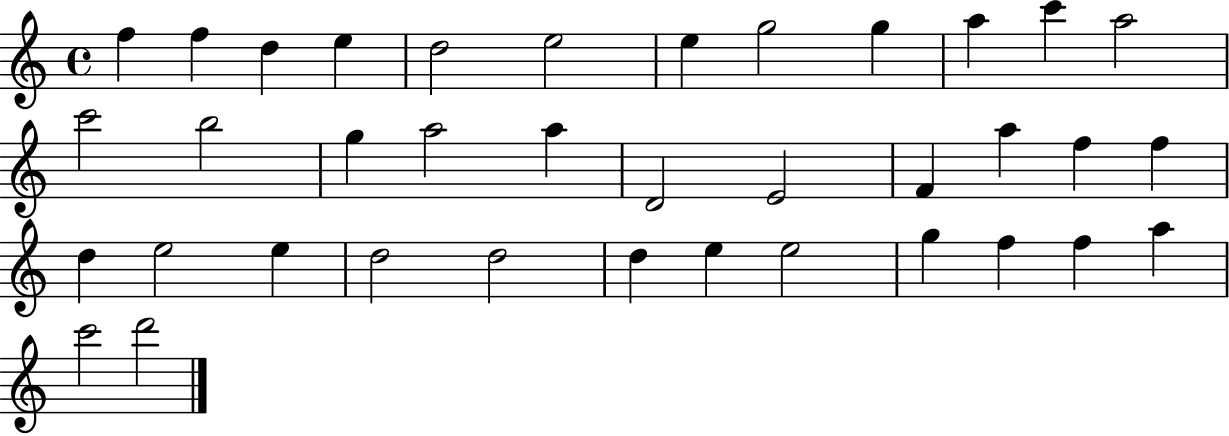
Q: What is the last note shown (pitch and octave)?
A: D6